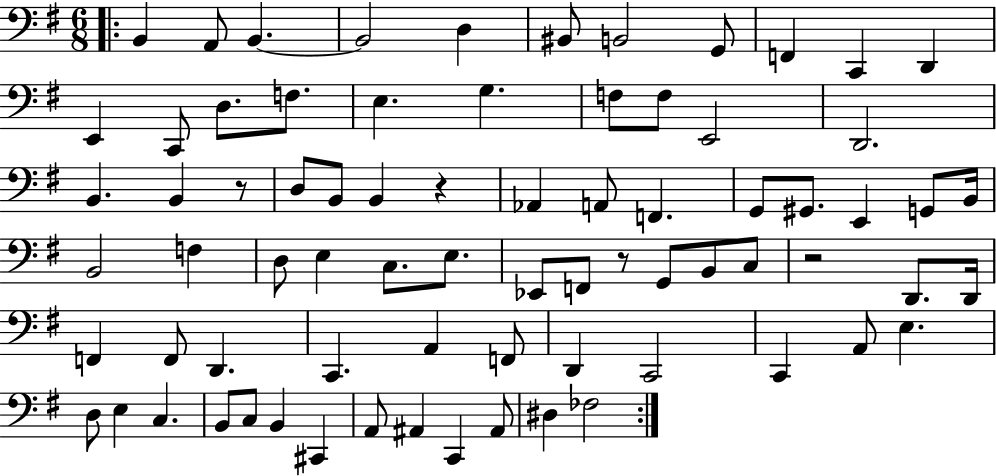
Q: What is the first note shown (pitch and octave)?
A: B2